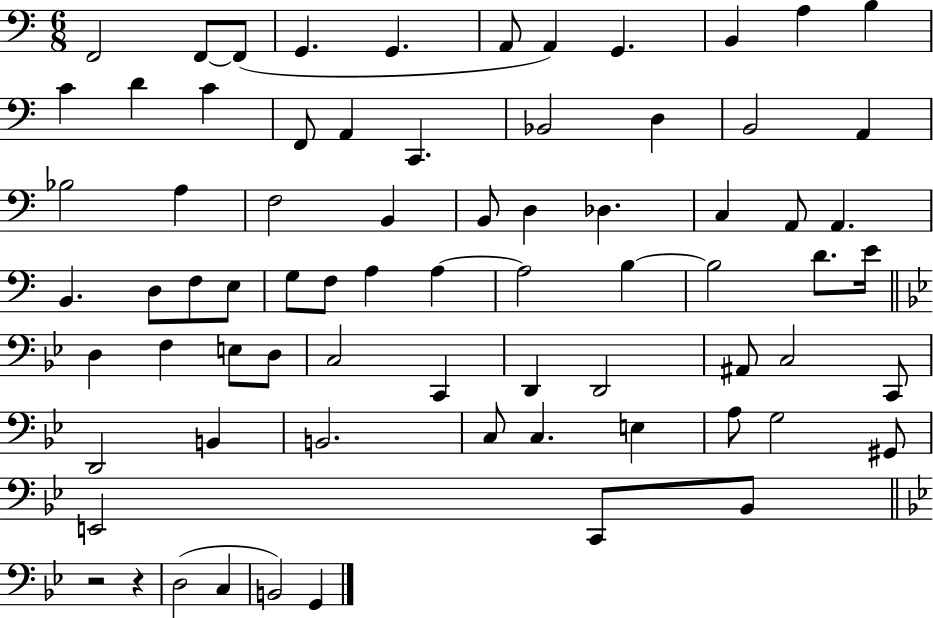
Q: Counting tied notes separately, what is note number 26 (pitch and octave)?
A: B2